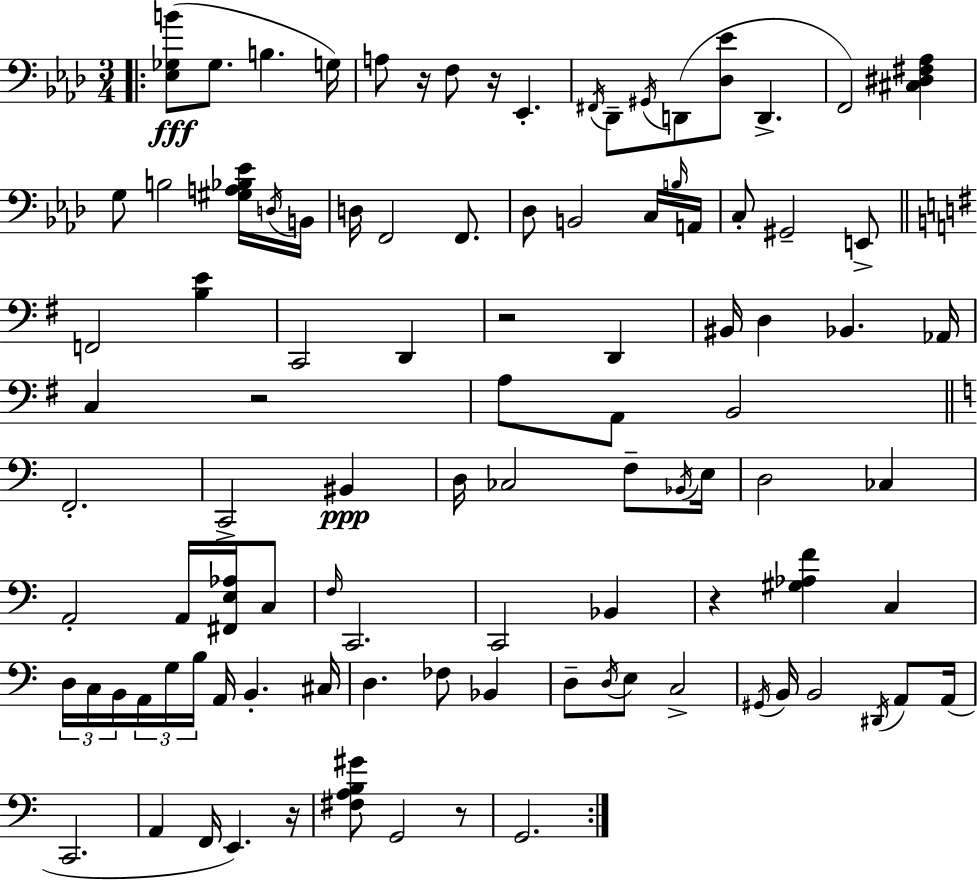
{
  \clef bass
  \numericTimeSignature
  \time 3/4
  \key f \minor
  \repeat volta 2 { \bar ".|:" <ees ges b'>8(\fff ges8. b4. g16) | a8 r16 f8 r16 ees,4.-. | \acciaccatura { fis,16 } des,8-- \acciaccatura { gis,16 }( d,8 <des ees'>8 d,4.-> | f,2) <cis dis fis aes>4 | \break g8 b2 <gis a bes ees'>16 \acciaccatura { d16 } b,16 | d16 f,2 f,8. | des8 b,2 c16 \grace { b16 } a,16 | c8-. gis,2-- e,8-> | \break \bar "||" \break \key g \major f,2 <b e'>4 | c,2 d,4 | r2 d,4 | bis,16 d4 bes,4. aes,16 | \break c4 r2 | a8 a,8 b,2 | \bar "||" \break \key c \major f,2.-. | c,2-> bis,4\ppp | d16 ces2 f8-- \acciaccatura { bes,16 } e16 | d2 ces4 | \break a,2-. a,16 <fis, e aes>16 c8 | \grace { f16 } c,2. | c,2 bes,4 | r4 <gis aes f'>4 c4 | \break \tuplet 3/2 { d16 c16 b,16 } \tuplet 3/2 { a,16 g16 b16 } a,16 b,4.-. cis16 | d4. fes8 bes,4 | d8-- \acciaccatura { d16 } e8 c2-> | \acciaccatura { gis,16 } b,16 b,2 \acciaccatura { dis,16 } a,8 a,16( | \break c,2. | a,4 f,16 e,4.) r16 | <fis a b gis'>8 g,2 r8 | g,2. | \break }
}